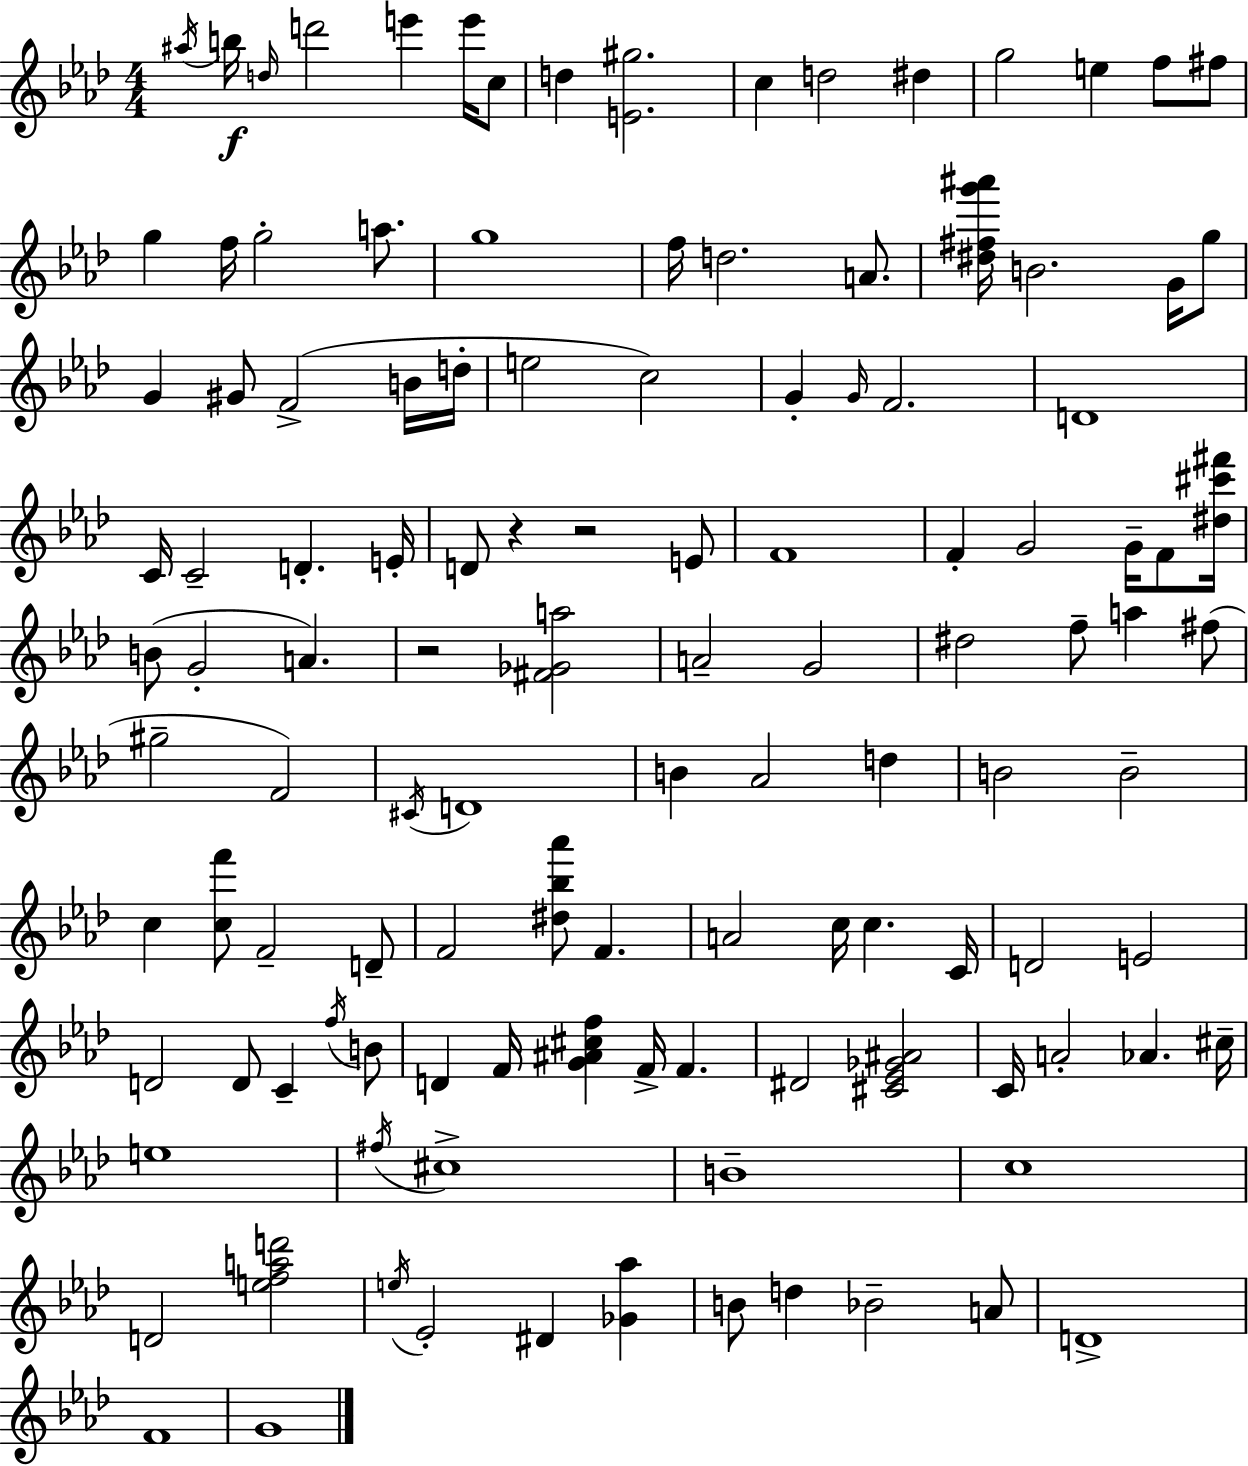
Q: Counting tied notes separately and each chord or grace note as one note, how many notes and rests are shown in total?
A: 120